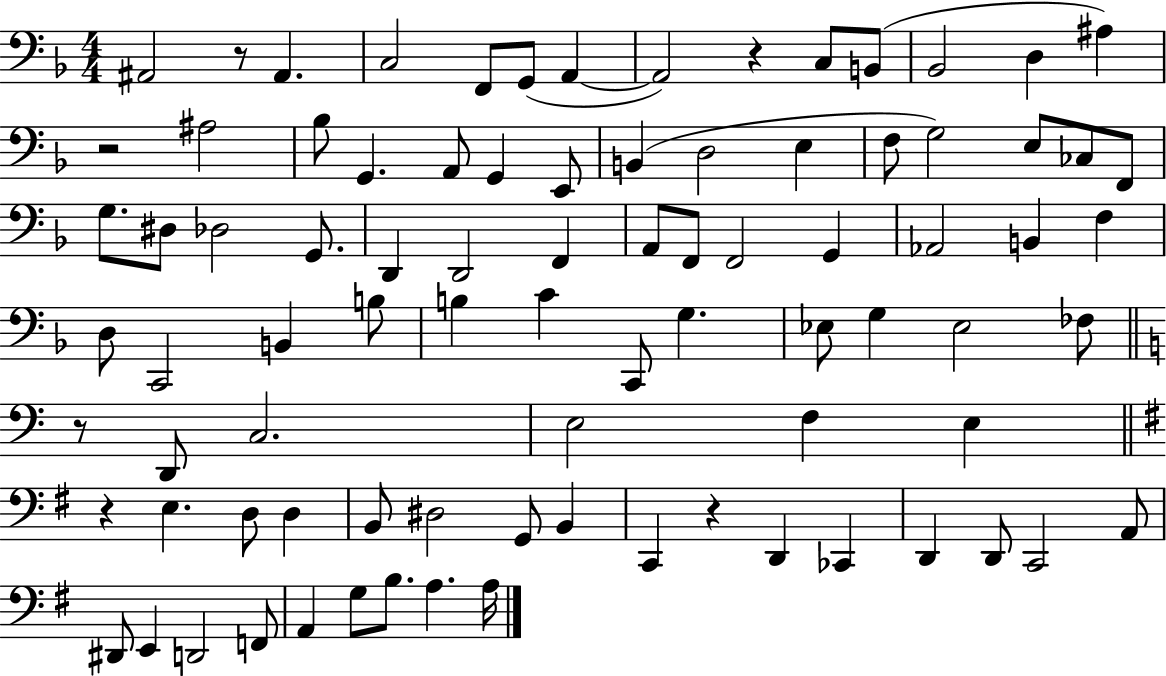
X:1
T:
M:4/4
L:1/8
K:F clef=bass
^A,,4 z ^A,,3 | C,4 F,, (G,, A,,2- | A,,4) z2 C, (=B,, | B,,4 D,2 ^A,2) |
z4 ^A,4 | B, G,,3 A,, G,,2 E,, | (=B,,2 D,4 E,2 | F, G,4) E, _C, F,, |
G,3/2 ^D, _D,4 G,,3/2 | D,,2 D,,4 F,,2 | A,, F,, F,,4 G,,2 | _A,,4 =B,,2 F,2 |
D, C,,4 =B,,2 =B, | =B,2 C2 C,, G,3 | _E, G,2 _E,4 _F, ||
K:Am clef=bass
z D,, C,6 | E,4 F,2 E,2 ||
K:G clef=bass
z2 E,3 D, D,2 | B,, ^D,4 G,, B,,2 | C,,2 z2 D,,2 _C,,2 | D,,2 D,, C,,4 A,, |
^D,, E,,2 =D,,4 =F,, | A,,2 G, B,3/2 A,3 A,/2 |]